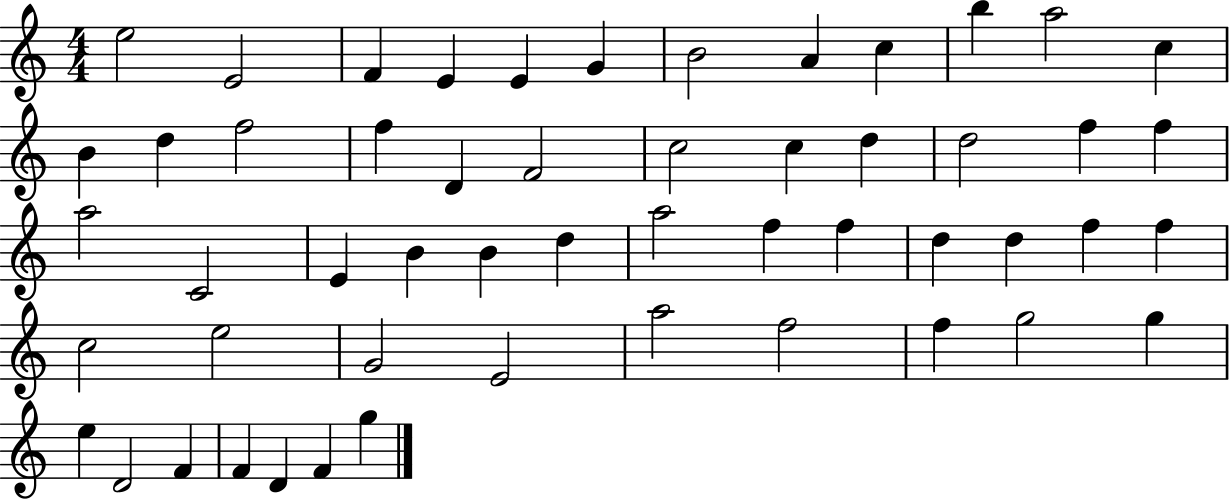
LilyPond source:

{
  \clef treble
  \numericTimeSignature
  \time 4/4
  \key c \major
  e''2 e'2 | f'4 e'4 e'4 g'4 | b'2 a'4 c''4 | b''4 a''2 c''4 | \break b'4 d''4 f''2 | f''4 d'4 f'2 | c''2 c''4 d''4 | d''2 f''4 f''4 | \break a''2 c'2 | e'4 b'4 b'4 d''4 | a''2 f''4 f''4 | d''4 d''4 f''4 f''4 | \break c''2 e''2 | g'2 e'2 | a''2 f''2 | f''4 g''2 g''4 | \break e''4 d'2 f'4 | f'4 d'4 f'4 g''4 | \bar "|."
}